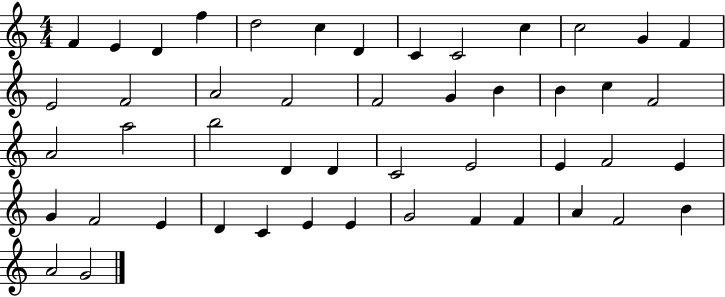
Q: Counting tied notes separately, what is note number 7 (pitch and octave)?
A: D4